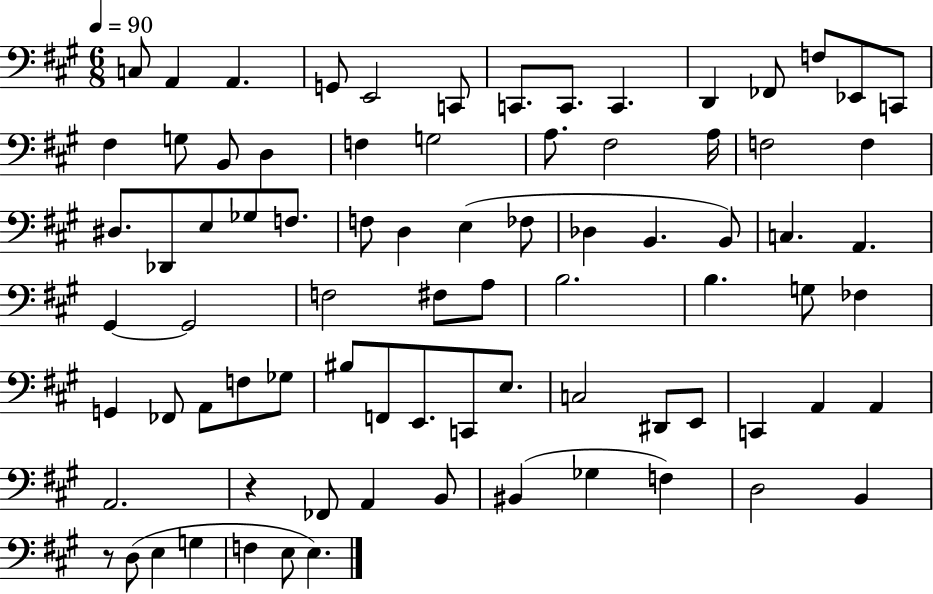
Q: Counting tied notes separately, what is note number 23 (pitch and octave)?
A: A3